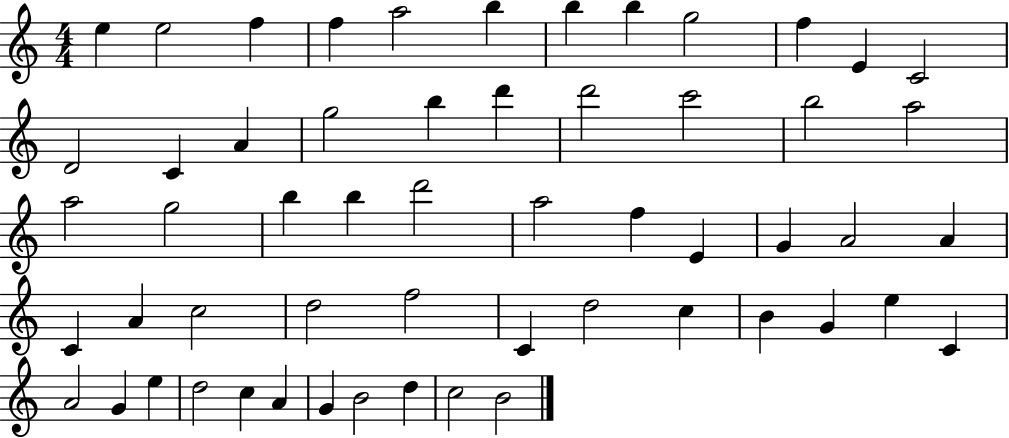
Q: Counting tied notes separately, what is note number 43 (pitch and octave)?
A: G4